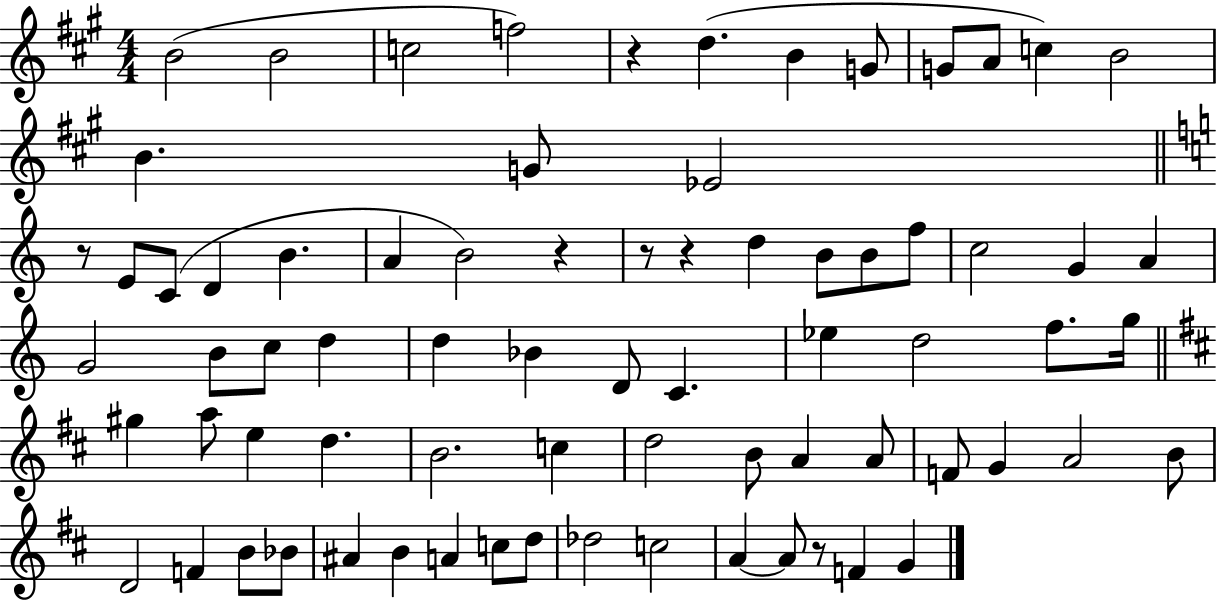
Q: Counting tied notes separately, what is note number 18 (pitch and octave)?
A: B4